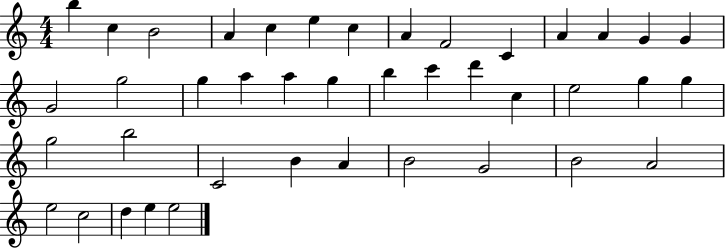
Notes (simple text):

B5/q C5/q B4/h A4/q C5/q E5/q C5/q A4/q F4/h C4/q A4/q A4/q G4/q G4/q G4/h G5/h G5/q A5/q A5/q G5/q B5/q C6/q D6/q C5/q E5/h G5/q G5/q G5/h B5/h C4/h B4/q A4/q B4/h G4/h B4/h A4/h E5/h C5/h D5/q E5/q E5/h